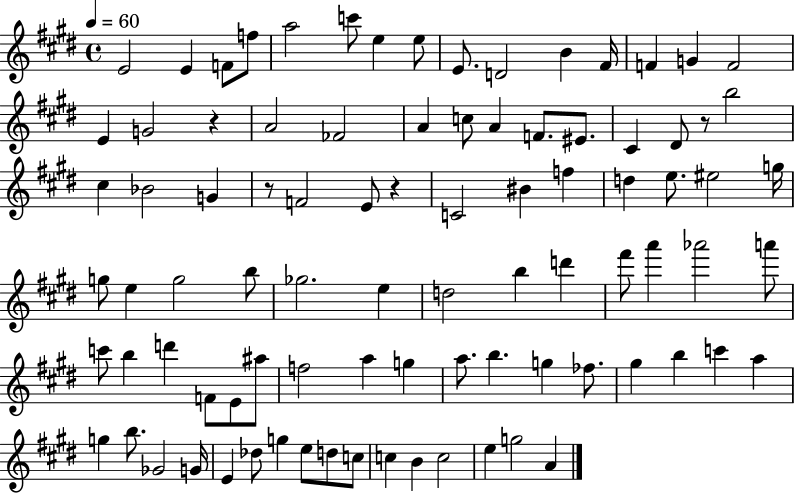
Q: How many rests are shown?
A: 4